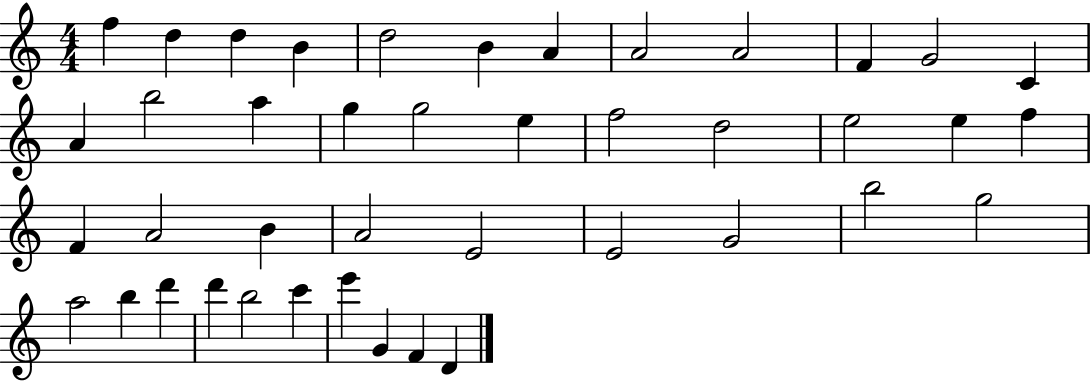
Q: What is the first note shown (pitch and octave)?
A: F5